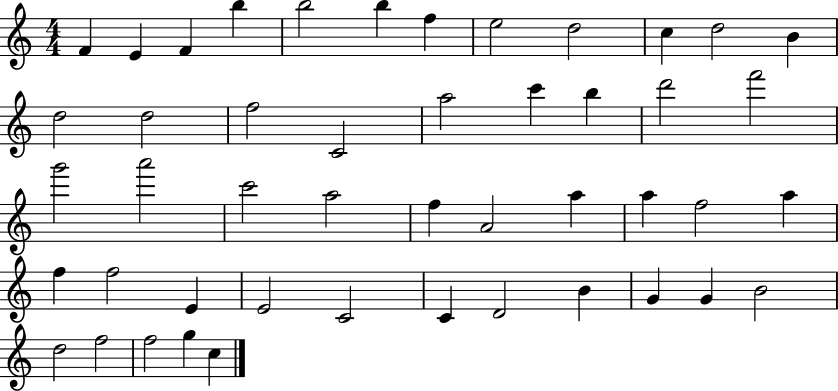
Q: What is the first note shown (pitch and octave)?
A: F4